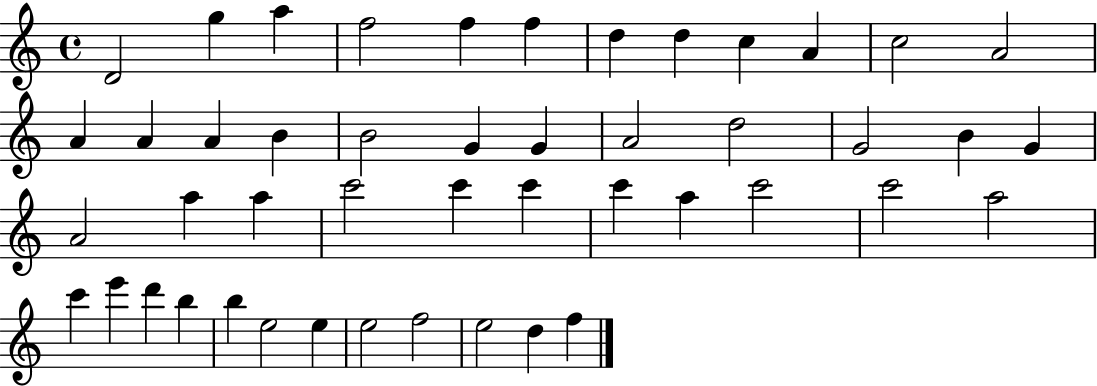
{
  \clef treble
  \time 4/4
  \defaultTimeSignature
  \key c \major
  d'2 g''4 a''4 | f''2 f''4 f''4 | d''4 d''4 c''4 a'4 | c''2 a'2 | \break a'4 a'4 a'4 b'4 | b'2 g'4 g'4 | a'2 d''2 | g'2 b'4 g'4 | \break a'2 a''4 a''4 | c'''2 c'''4 c'''4 | c'''4 a''4 c'''2 | c'''2 a''2 | \break c'''4 e'''4 d'''4 b''4 | b''4 e''2 e''4 | e''2 f''2 | e''2 d''4 f''4 | \break \bar "|."
}